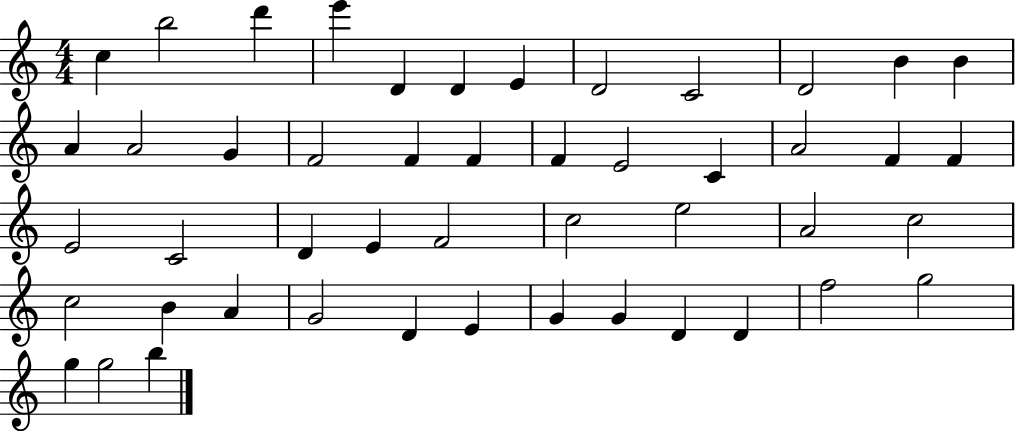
{
  \clef treble
  \numericTimeSignature
  \time 4/4
  \key c \major
  c''4 b''2 d'''4 | e'''4 d'4 d'4 e'4 | d'2 c'2 | d'2 b'4 b'4 | \break a'4 a'2 g'4 | f'2 f'4 f'4 | f'4 e'2 c'4 | a'2 f'4 f'4 | \break e'2 c'2 | d'4 e'4 f'2 | c''2 e''2 | a'2 c''2 | \break c''2 b'4 a'4 | g'2 d'4 e'4 | g'4 g'4 d'4 d'4 | f''2 g''2 | \break g''4 g''2 b''4 | \bar "|."
}